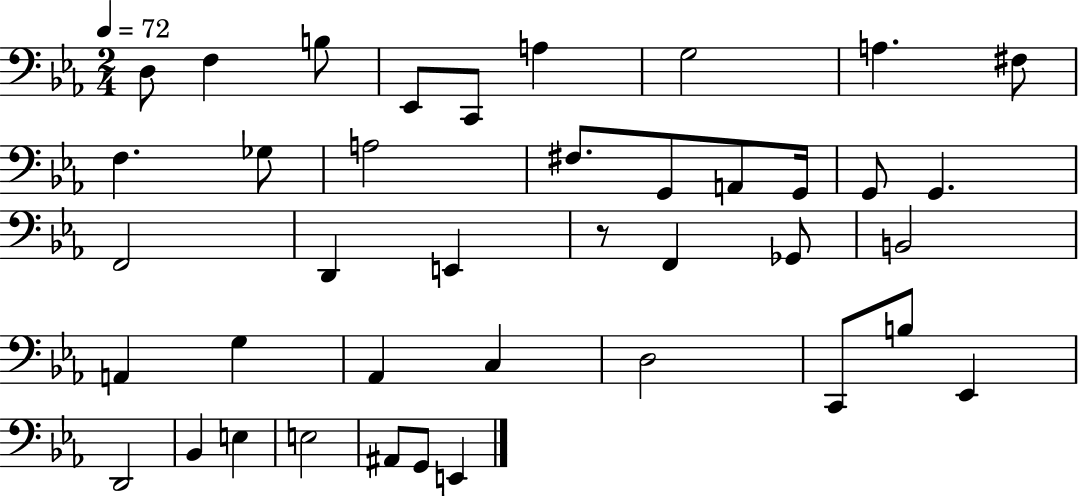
{
  \clef bass
  \numericTimeSignature
  \time 2/4
  \key ees \major
  \tempo 4 = 72
  d8 f4 b8 | ees,8 c,8 a4 | g2 | a4. fis8 | \break f4. ges8 | a2 | fis8. g,8 a,8 g,16 | g,8 g,4. | \break f,2 | d,4 e,4 | r8 f,4 ges,8 | b,2 | \break a,4 g4 | aes,4 c4 | d2 | c,8 b8 ees,4 | \break d,2 | bes,4 e4 | e2 | ais,8 g,8 e,4 | \break \bar "|."
}